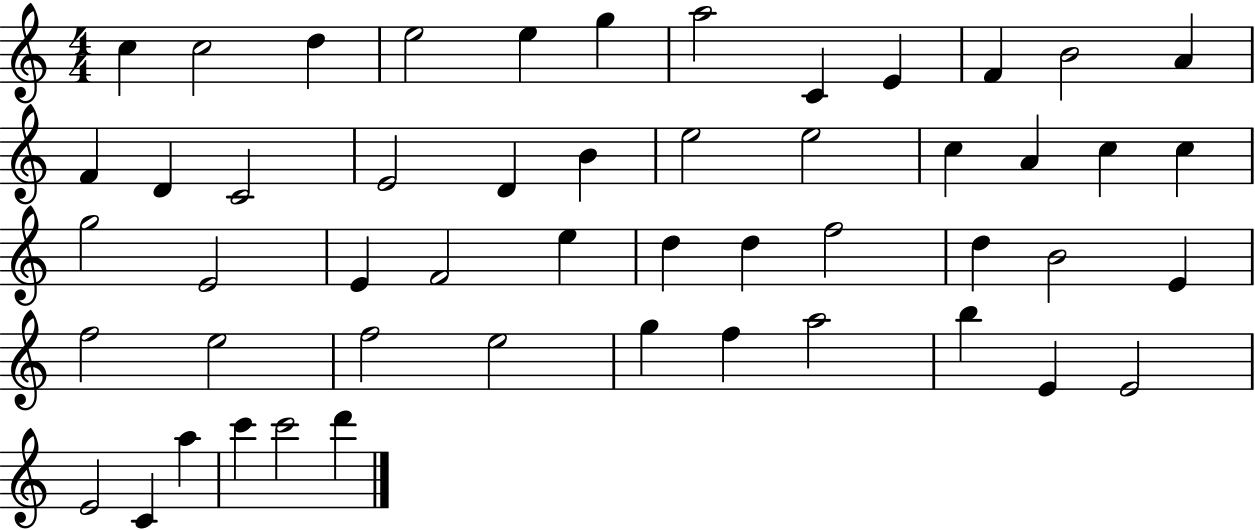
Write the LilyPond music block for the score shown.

{
  \clef treble
  \numericTimeSignature
  \time 4/4
  \key c \major
  c''4 c''2 d''4 | e''2 e''4 g''4 | a''2 c'4 e'4 | f'4 b'2 a'4 | \break f'4 d'4 c'2 | e'2 d'4 b'4 | e''2 e''2 | c''4 a'4 c''4 c''4 | \break g''2 e'2 | e'4 f'2 e''4 | d''4 d''4 f''2 | d''4 b'2 e'4 | \break f''2 e''2 | f''2 e''2 | g''4 f''4 a''2 | b''4 e'4 e'2 | \break e'2 c'4 a''4 | c'''4 c'''2 d'''4 | \bar "|."
}